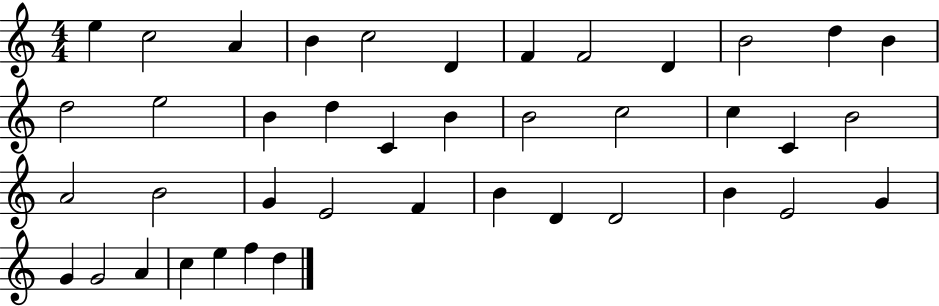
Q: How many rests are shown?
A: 0